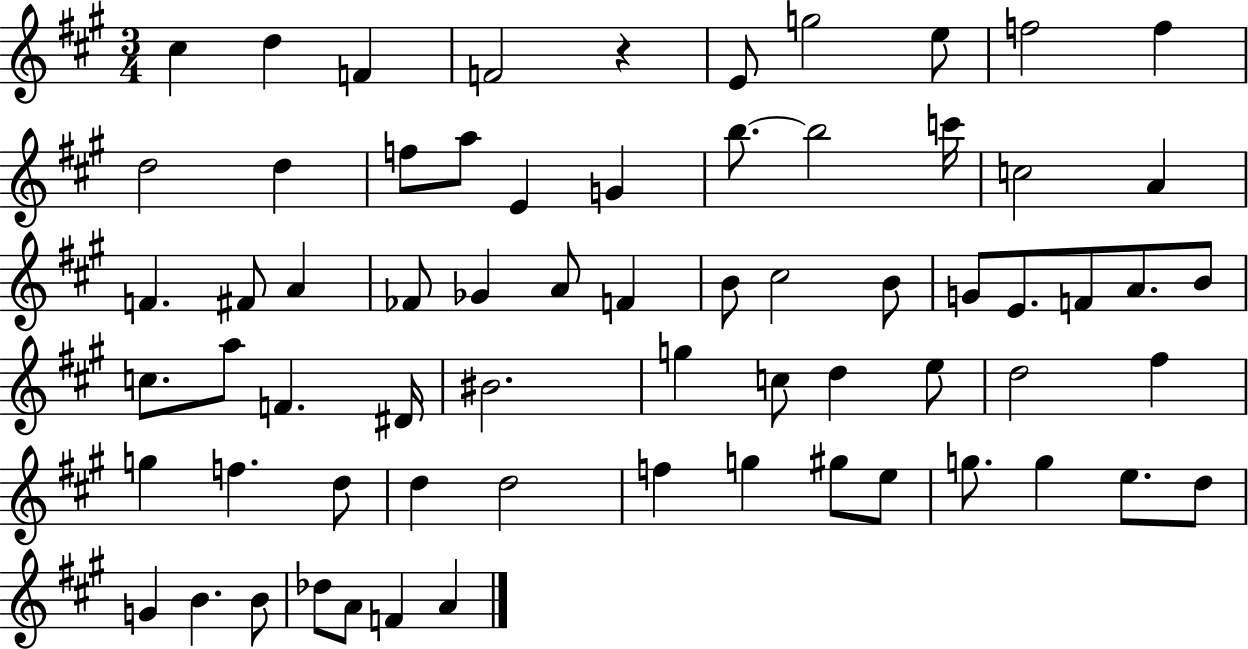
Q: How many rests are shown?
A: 1